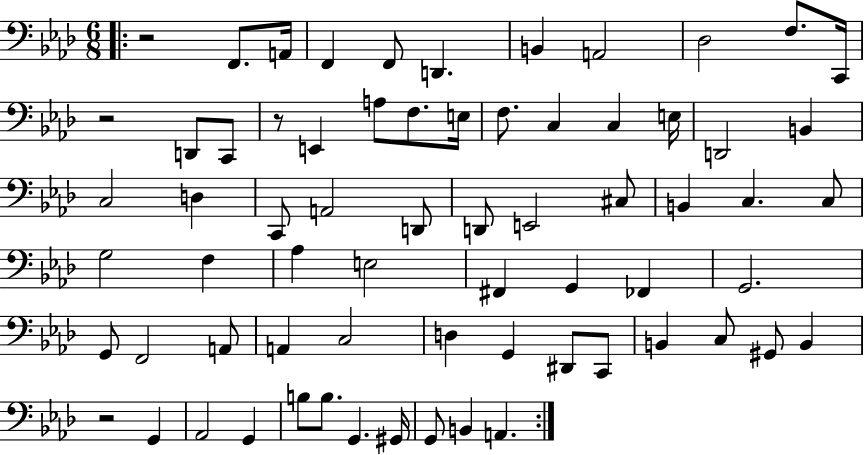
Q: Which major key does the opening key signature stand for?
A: Ab major